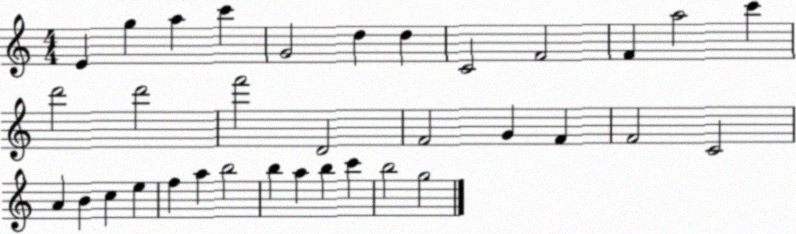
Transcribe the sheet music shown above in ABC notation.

X:1
T:
M:4/4
L:1/8
K:C
E2 g2 a2 c'2 | G4 d2 d2 | C4 F4 | F2 a4 c'2 |
d'4 d'4 | f'4 D4 | F4 G2 F2 | F4 C4 |
A2 B2 c2 e2 | f2 a2 b4 | b2 a2 b2 c'2 | b4 g4 |]